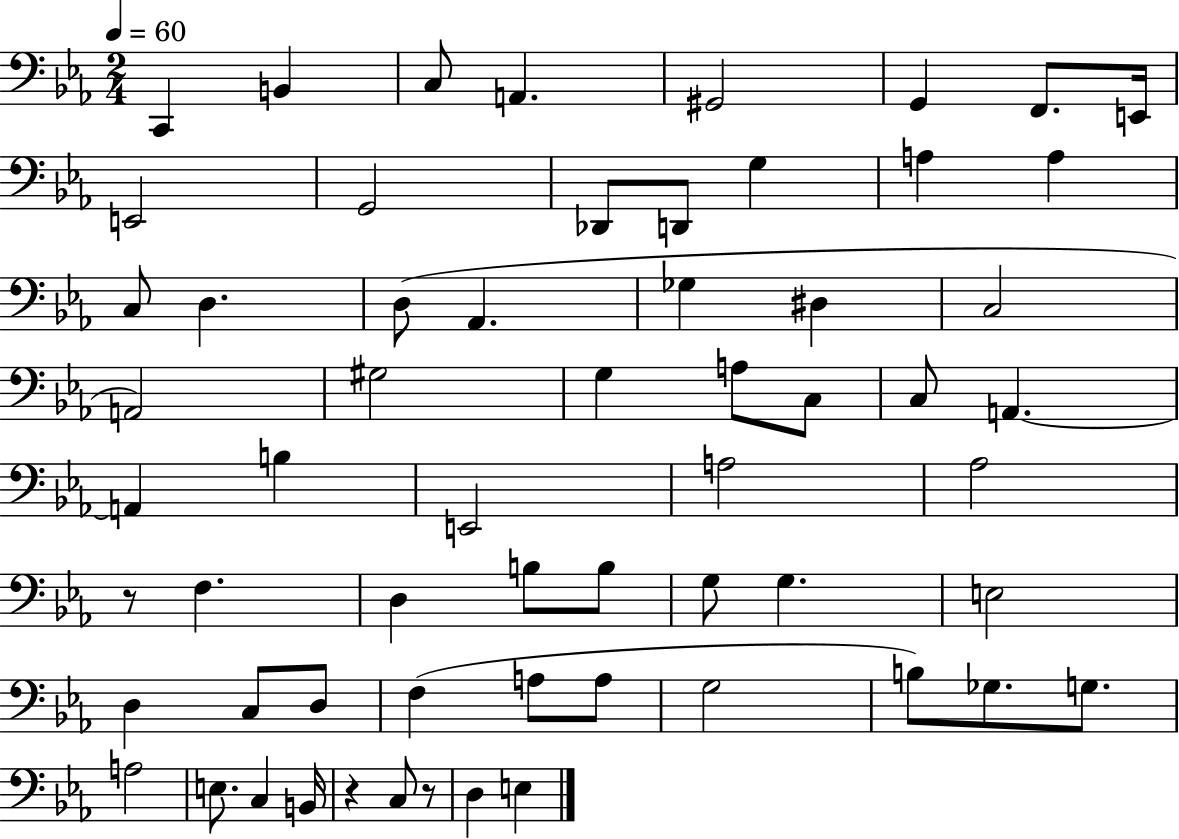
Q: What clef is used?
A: bass